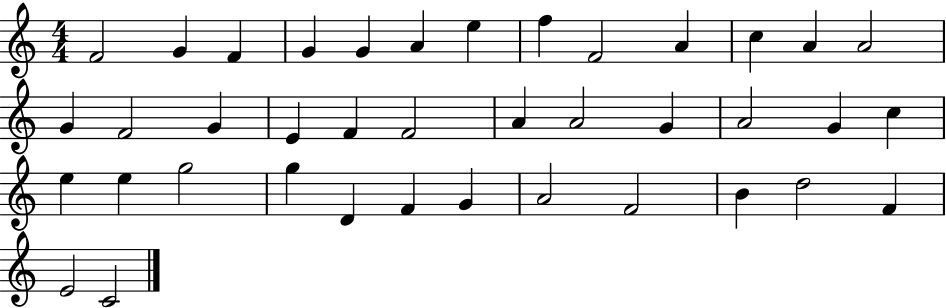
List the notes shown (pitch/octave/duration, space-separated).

F4/h G4/q F4/q G4/q G4/q A4/q E5/q F5/q F4/h A4/q C5/q A4/q A4/h G4/q F4/h G4/q E4/q F4/q F4/h A4/q A4/h G4/q A4/h G4/q C5/q E5/q E5/q G5/h G5/q D4/q F4/q G4/q A4/h F4/h B4/q D5/h F4/q E4/h C4/h